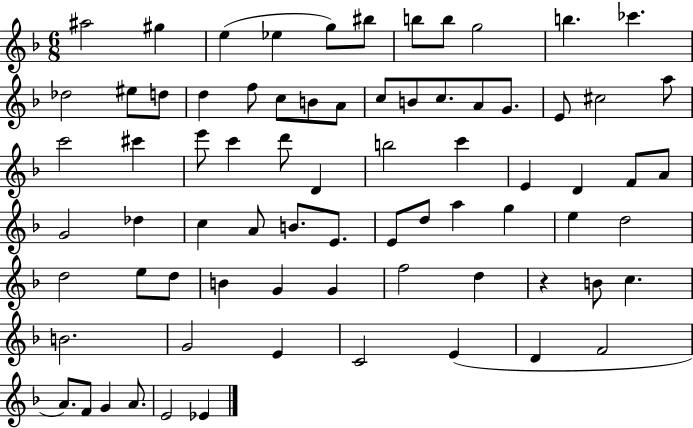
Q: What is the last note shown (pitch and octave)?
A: Eb4